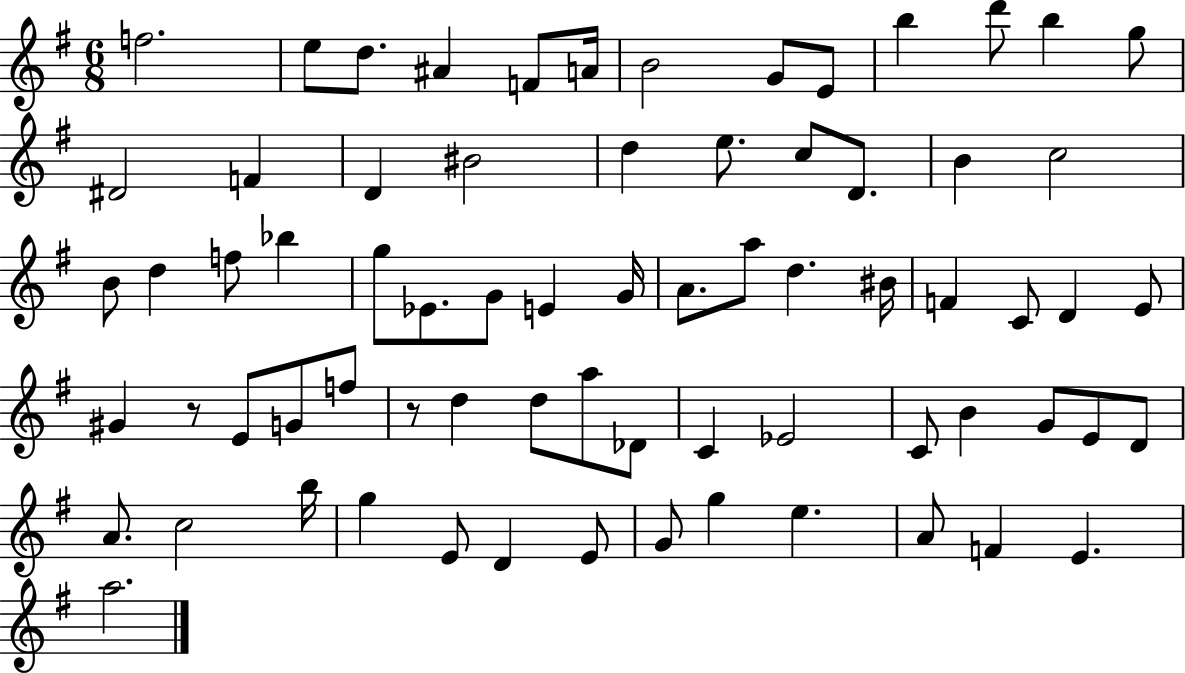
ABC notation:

X:1
T:
M:6/8
L:1/8
K:G
=f6 | e d3/2 ^A2 =F =A/2 | B4 G E | b2 d' b2 g |
^D4 =F2 | D2 ^B4 | d2 e3/2 c D3/2 | B2 c4 |
B d2 =f _b2 | g _E3/2 G =E2 G/2 | A3/2 a d3 ^B/2 | =F2 C D2 E |
^G2 z E =G =f | z d2 d a _D | C2 _E4 | C B2 G E D |
A3/2 c4 b/2 | g2 E D2 E | G g2 e3 | A =F2 E3 |
a6 |]